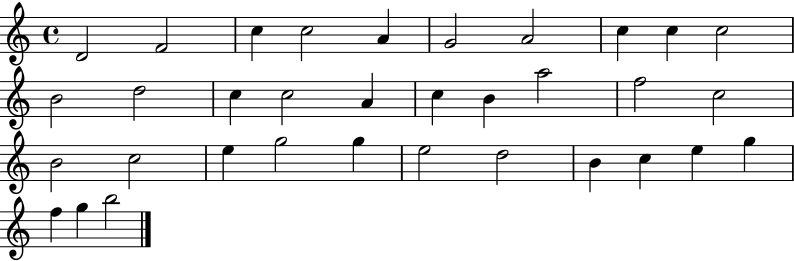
{
  \clef treble
  \time 4/4
  \defaultTimeSignature
  \key c \major
  d'2 f'2 | c''4 c''2 a'4 | g'2 a'2 | c''4 c''4 c''2 | \break b'2 d''2 | c''4 c''2 a'4 | c''4 b'4 a''2 | f''2 c''2 | \break b'2 c''2 | e''4 g''2 g''4 | e''2 d''2 | b'4 c''4 e''4 g''4 | \break f''4 g''4 b''2 | \bar "|."
}